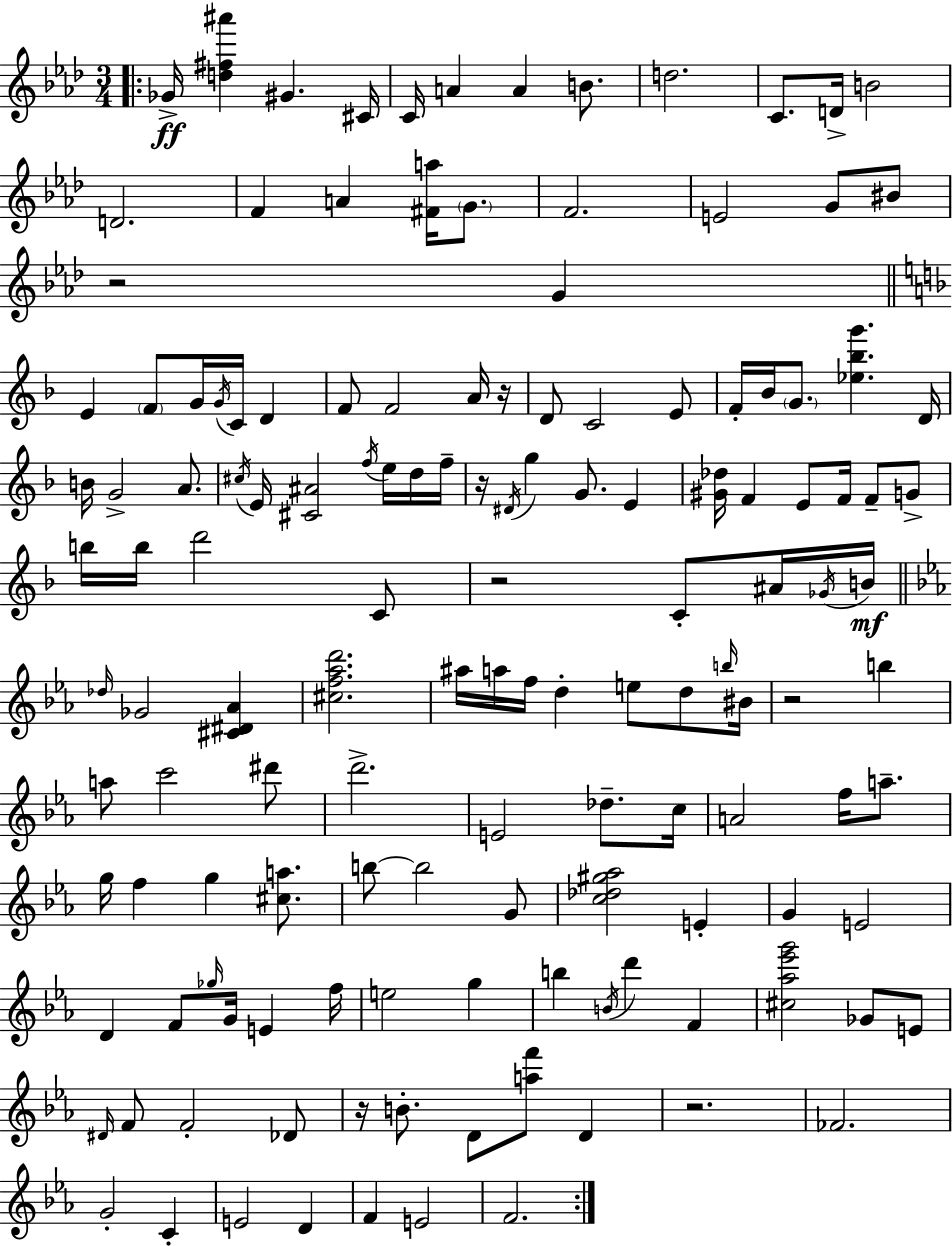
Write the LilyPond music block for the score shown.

{
  \clef treble
  \numericTimeSignature
  \time 3/4
  \key f \minor
  \repeat volta 2 { \bar ".|:" ges'16->\ff <d'' fis'' ais'''>4 gis'4. cis'16 | c'16 a'4 a'4 b'8. | d''2. | c'8. d'16-> b'2 | \break d'2. | f'4 a'4 <fis' a''>16 \parenthesize g'8. | f'2. | e'2 g'8 bis'8 | \break r2 g'4 | \bar "||" \break \key d \minor e'4 \parenthesize f'8 g'16 \acciaccatura { g'16 } c'16 d'4 | f'8 f'2 a'16 r16 | d'8 c'2 e'8 | f'16-. bes'16 \parenthesize g'8. <ees'' bes'' g'''>4. d'16 | \break b'16 g'2-> a'8. | \acciaccatura { cis''16 } e'16 <cis' ais'>2 \acciaccatura { f''16 } e''16 d''16 f''16-- | r16 \acciaccatura { dis'16 } g''4 g'8. e'4 | <gis' des''>16 f'4 e'8 f'16 f'8-- g'8-> | \break b''16 b''16 d'''2 c'8 | r2 c'8-. ais'16 \acciaccatura { ges'16 }\mf b'16 | \bar "||" \break \key ees \major \grace { des''16 } ges'2 <cis' dis' aes'>4 | <cis'' f'' aes'' d'''>2. | ais''16 a''16 f''16 d''4-. e''8 d''8 \grace { b''16 } bis'16 | r2 b''4 | \break a''8 c'''2 dis'''8 | d'''2.-> | e'2 des''8.-- c''16 | a'2 f''16 a''8.-- | \break g''16 f''4 g''4 <cis'' a''>8. | b''8~ b''2 g'8 | <c'' des'' gis'' aes''>2 e'4-. | g'4 e'2 | \break d'4 f'8 \grace { ges''16 } g'16 e'4 f''16 | e''2 g''4 | b''4 \acciaccatura { b'16 } d'''4 f'4 | <cis'' aes'' ees''' g'''>2 ges'8 e'8 | \break \grace { dis'16 } f'8 f'2-. des'8 | r16 b'8.-. d'8 <a'' f'''>8 d'4 | r2. | fes'2. | \break g'2-. c'4-. | e'2 d'4 | f'4 e'2 | f'2. | \break }
}